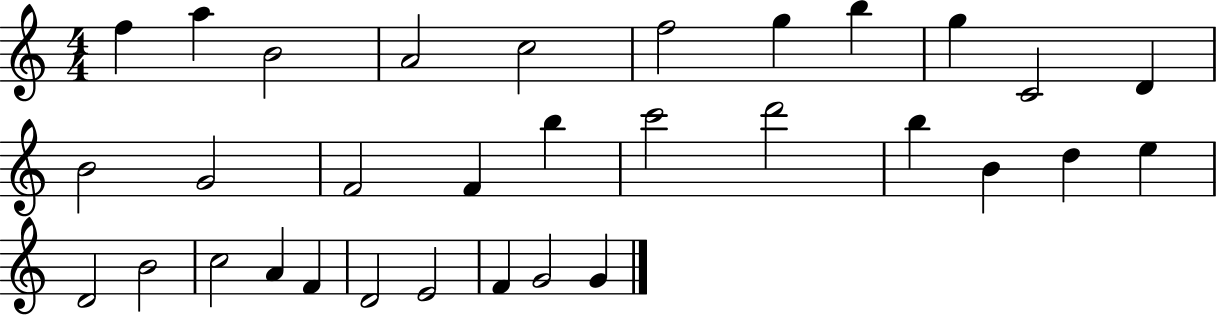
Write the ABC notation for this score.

X:1
T:
M:4/4
L:1/8
K:C
f2 a2 B4 | A4 c4 | f4 g2 b2 | g2 C4 D2 |
B4 G4 | F4 F2 b2 | c'4 d'4 | b2 B2 d2 e2 |
D4 B4 | c4 A2 F2 | D4 E4 | F2 G4 G2 |]